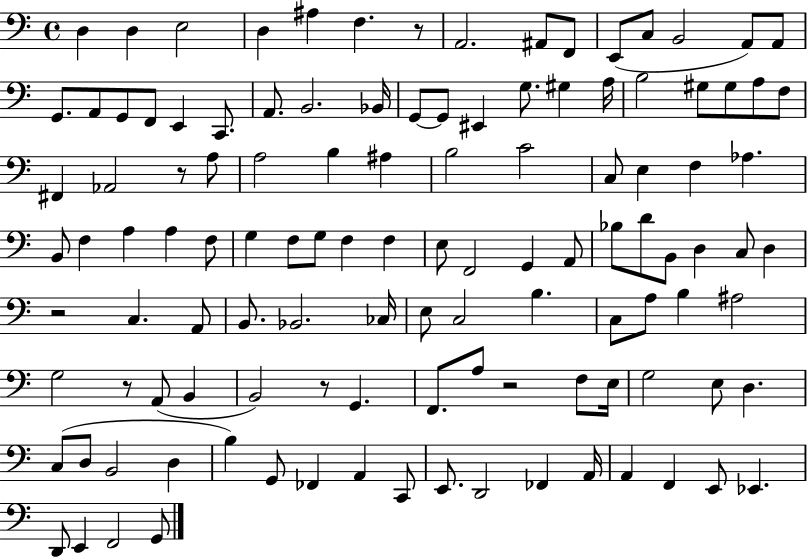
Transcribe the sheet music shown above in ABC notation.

X:1
T:
M:C
L:1/8
K:C clef=bass
D,2 D,2 E,4 | D,2 ^A,2 F,3 z | A,,6 ^A,, F,, | (E,, C, B,,4 A,,) A,, |
G,,3/2 A,, G,, F,, E,,2 C,,3/2 | A,,3/2 B,,6 _B,,/2 | G,,- G,, ^E,,2 G,3/2 ^G,2 A,/2 | B,4 ^G, ^G, A, F, |
^F,,2 _A,,4 z =A, | A,4 B,2 ^A,2 | B,4 C4 | C, E,2 F,2 _A,3 |
B,, F,2 A,2 A,2 F, | G,2 F, G, F,2 F,2 | E, F,,4 G,,2 A,, | _B, D =B,, D,2 C, D,2 |
z4 C,3 A,, | B,,3/2 _B,,6 _C,/2 | E, C,4 B,3 | C, A, B,2 ^A,4 |
G,4 z (A,, B,,2 | B,,4) z G,,3 | F,,3/2 A, z4 F, E,/2 | G,4 E, D,3 |
(C, D, B,,4 D,2 | B,2) G,, _F,,2 A,,2 C,, | E,,3/2 D,,4 _F,,2 A,,/2 | A,,2 F,,2 E,, _E,,3 |
D,, E,,2 F,,4 G,, |]